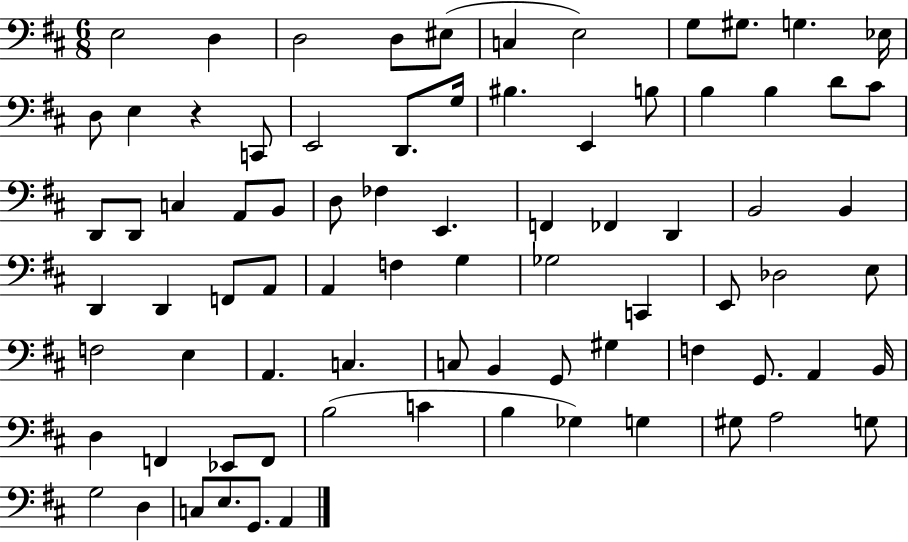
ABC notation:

X:1
T:
M:6/8
L:1/8
K:D clef=bass
E,4 D,2 | D,4 D, (^E, | =C,2 E,4) | G, ^G,3/2 =G,3 _E,/2 |
D, E,2 z2 =C,, | E,,4 D,,3/2 G,/2 | ^B,3 E,,2 =B, | B,2 B,2 D C |
D,, D,, =C,2 A,, B,, | D, _F,2 E,,3 | =F,,2 _F,,2 D,,2 | B,,4 B,,2 |
D,,2 D,,2 =F,, A,, | A,,2 =F,2 G,2 | _G,4 =C,,2 | E,, _D,4 E, |
=F,4 E,2 | A,,3 =C,3 | =C, B,,2 G,, ^G,2 | =F,2 G,,3/2 A,,2 B,,/2 |
D,2 =F,,2 _E,, =F,, | (B,4 =C2 | B,2 _G,2) =G,2 | ^G, A,4 =G, |
G,4 D,2 | =C, E,3/2 G,,3/2 A,,2 |]